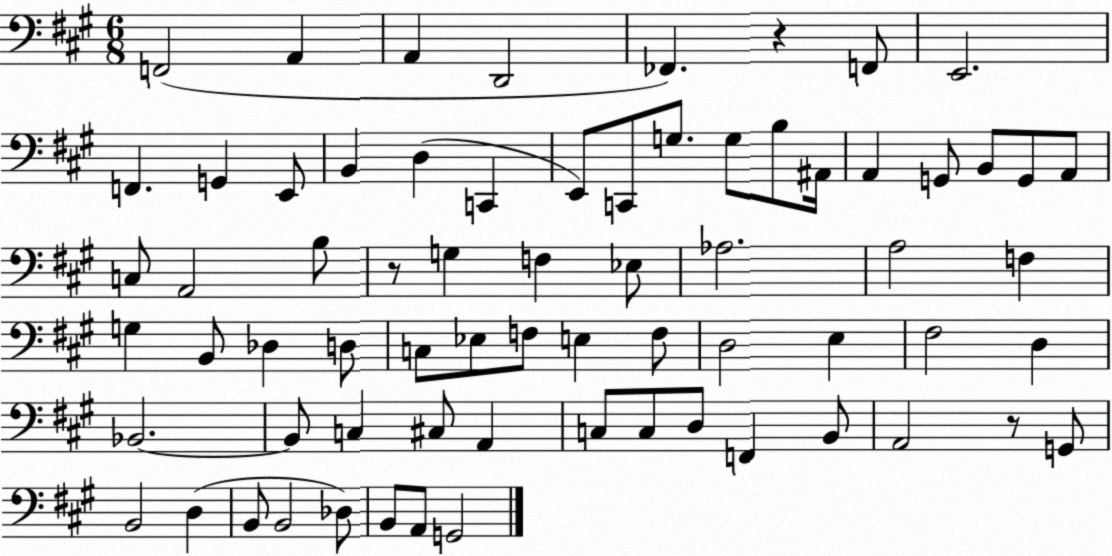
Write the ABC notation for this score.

X:1
T:
M:6/8
L:1/8
K:A clef=bass
(=F,,4 A,,2 | A,,2 D,,4 | _F,,3) z2 =F,, | E,,6 |
=F,,3 =G,,2 E,, | B,,2 (D,2 =C,,2 | E,,) =C,, =G,3/2 =G, B, ^A,,/2 | A,,2 =G,, B,, =G,, A,, |
=C, A,,4 B, | z =G,2 =F,2 _E, | _A,6 | A,4 =F,2 |
=G,2 B,, _D,2 =D, | =C, _E, =F, =E,2 =F, | D,4 E,2 | F,4 D,2 |
_B,,6- | _B,, =C,2 ^C, A,,2 | =C, =C, D, =F,,2 B,, | A,,4 z =G,, |
B,,4 (D,2 | B,, B,,4 _D,) | B,, A,, =G,,4 |]